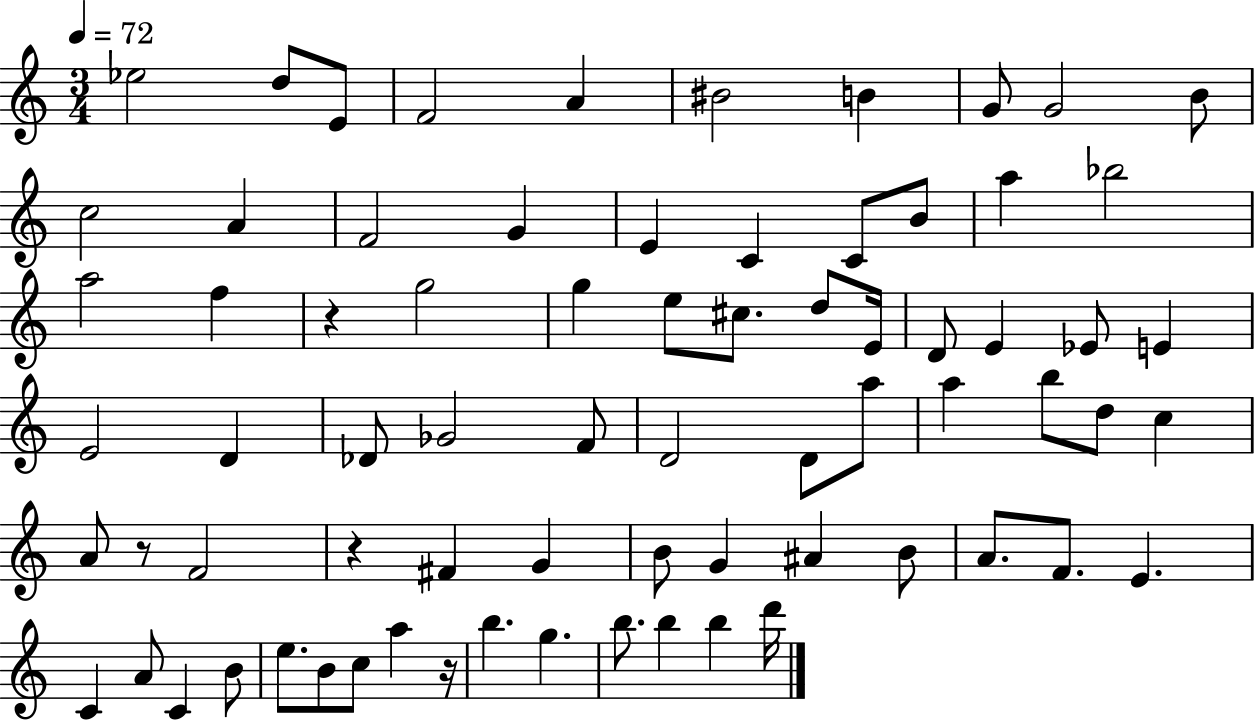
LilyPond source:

{
  \clef treble
  \numericTimeSignature
  \time 3/4
  \key c \major
  \tempo 4 = 72
  ees''2 d''8 e'8 | f'2 a'4 | bis'2 b'4 | g'8 g'2 b'8 | \break c''2 a'4 | f'2 g'4 | e'4 c'4 c'8 b'8 | a''4 bes''2 | \break a''2 f''4 | r4 g''2 | g''4 e''8 cis''8. d''8 e'16 | d'8 e'4 ees'8 e'4 | \break e'2 d'4 | des'8 ges'2 f'8 | d'2 d'8 a''8 | a''4 b''8 d''8 c''4 | \break a'8 r8 f'2 | r4 fis'4 g'4 | b'8 g'4 ais'4 b'8 | a'8. f'8. e'4. | \break c'4 a'8 c'4 b'8 | e''8. b'8 c''8 a''4 r16 | b''4. g''4. | b''8. b''4 b''4 d'''16 | \break \bar "|."
}